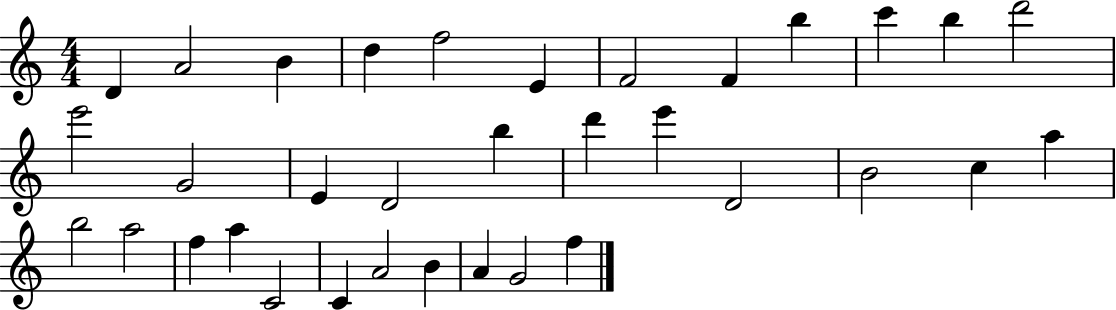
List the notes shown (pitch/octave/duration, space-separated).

D4/q A4/h B4/q D5/q F5/h E4/q F4/h F4/q B5/q C6/q B5/q D6/h E6/h G4/h E4/q D4/h B5/q D6/q E6/q D4/h B4/h C5/q A5/q B5/h A5/h F5/q A5/q C4/h C4/q A4/h B4/q A4/q G4/h F5/q